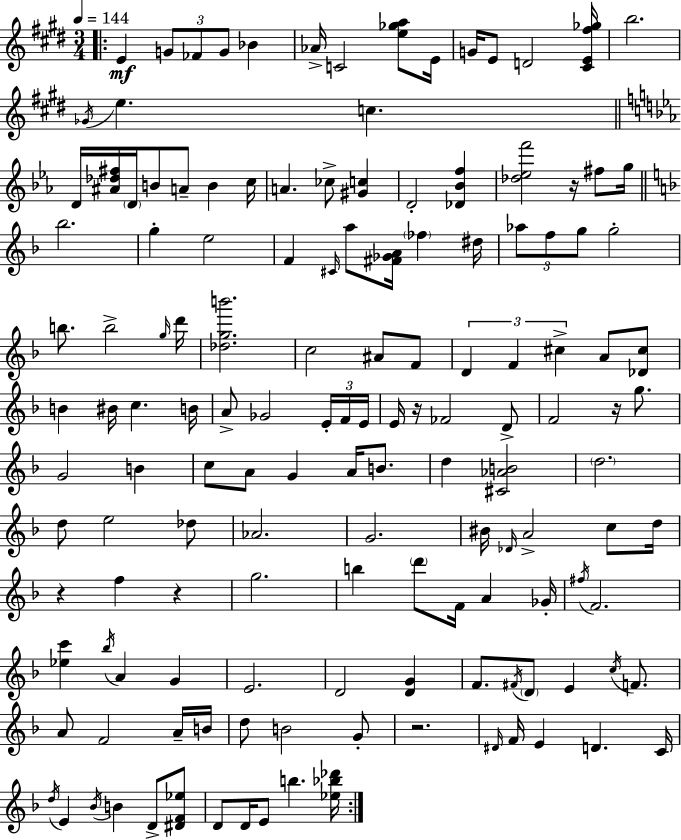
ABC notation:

X:1
T:
M:3/4
L:1/8
Q:1/4=144
K:E
|: !mf!E2 (3=G _F =G _B2 | !accent!_A/2 =C4 [e_g=a] E/2 | =G/2 E =D4 [CEf_g]/2 | b6 |
{/_G/2} e3 =c3 ||
K:Eb
D/2 [^A_d^f]/2 =D/2 =B !tenuto!=A =B2 c/2 | =A3 !accent!_c [^G=c]2 | .D4 [_DBf]2 | [_def']4 z/2 ^f g/2 ||
K:Dm
b6 | .g2 e4 | F2 {^C/2} a [^F_GA]/2 _f2 ^d/2 | (3_a f g .g4 |
=b3/2 !accent!=b4 {g/2} d'/2 | [_dg=b']6 | c4 ^A F | (3D2 F2 !accent!^c2 A [_D^c] |
=B2 ^B/2 c3 =B/2 | !accent!A _G4 (3.E/2 F/2 E/2 | E/2 z/2 _F4 !accent!D | F4 z/2 g3/2 |
G4 =B2 | c A G2 A/2 =B3/2 | d2 [^C_A=B]4 | d6 |
d e4 _d | _A6 | G6 | ^B/2 {_D/2} !accent!A4 c =d/2 |
z2 f2 z2 | g6 | =b2 d' F/2 A2 ._G/2 | {/^f/2} =F6 |
[_ec']2 {/b/2} A2 G2 | E6 | D4 [DG]2 | F3/2 {/^F/2} D E2 {/c/2} =F3/2 |
A F4 !tenuto!A/2 =B/2 | d =B4 .G | z6 | {^D/2} F/2 E2 =D3 C/2 |
{/d/2} E2 {/B/2} =B2 !accent!D [^DF_e] | D D/2 E =b3 [_e_b_d']/2 :|